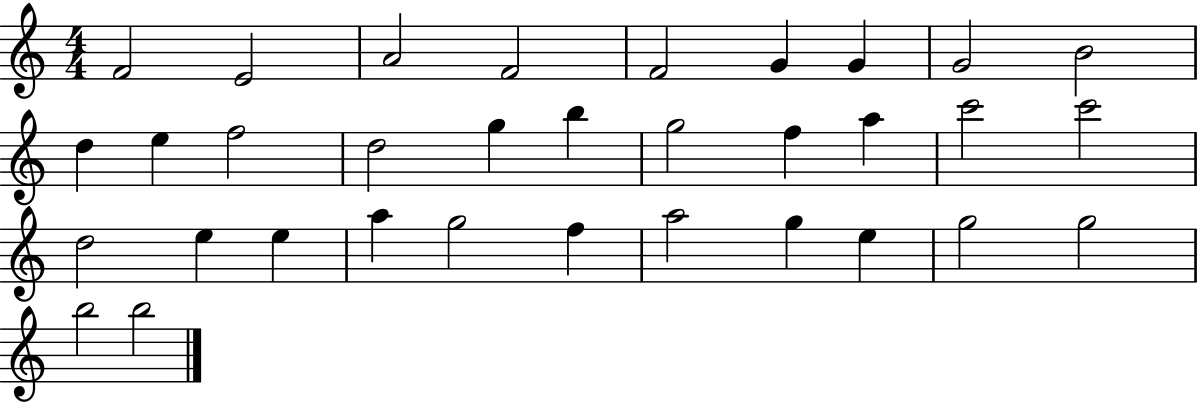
X:1
T:
M:4/4
L:1/8
K:C
F4 E4 | A4 F4 | F4 G2 G2 | G4 B4 |
d2 e2 f4 | d4 g2 b2 | g4 f2 a2 | c'4 c'4 |
d4 e2 e2 | a2 g4 f2 | a4 g2 e2 | g4 g4 |
b4 b4 |]